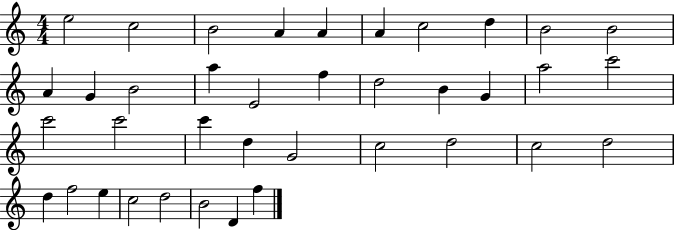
{
  \clef treble
  \numericTimeSignature
  \time 4/4
  \key c \major
  e''2 c''2 | b'2 a'4 a'4 | a'4 c''2 d''4 | b'2 b'2 | \break a'4 g'4 b'2 | a''4 e'2 f''4 | d''2 b'4 g'4 | a''2 c'''2 | \break c'''2 c'''2 | c'''4 d''4 g'2 | c''2 d''2 | c''2 d''2 | \break d''4 f''2 e''4 | c''2 d''2 | b'2 d'4 f''4 | \bar "|."
}